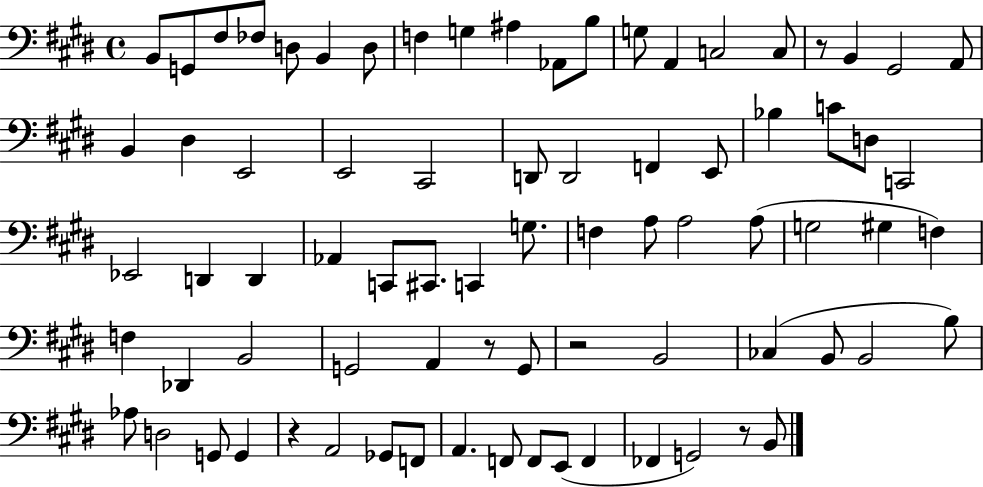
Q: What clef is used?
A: bass